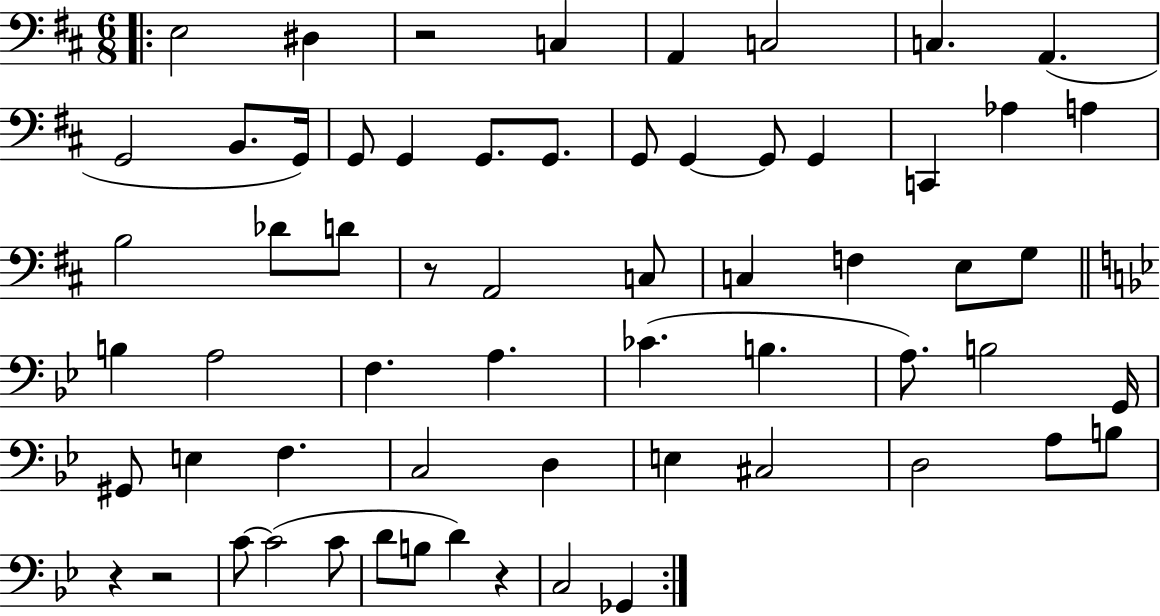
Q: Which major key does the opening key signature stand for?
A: D major